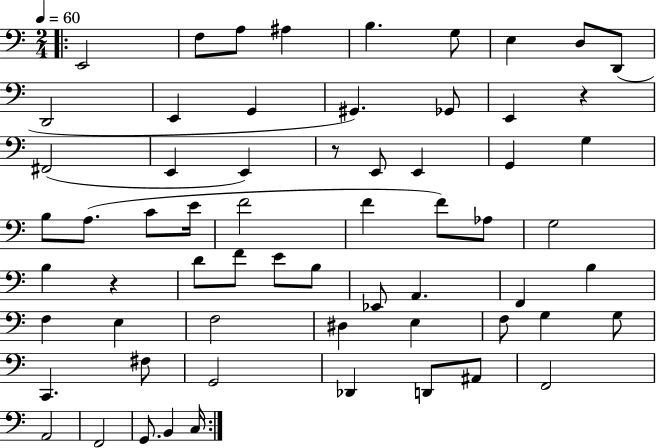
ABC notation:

X:1
T:
M:2/4
L:1/8
Q:1/4=60
K:C clef=bass
|: E,,4 | F, A, ^A,2 | B,3 G, | E,2 D, (D,, |
D,,4 | E,,2 G,,2 | ^G,,3) _G,, | E,,2 z2 |
(^F,,4 | E,,2 E,,2) | z E,, E,,2 | G,,2 G,2 |
B, (A,3/2 C E/2 | F4 | F2 F) _A, | G,4 |
B,2 z2 | D F E B, | _E,, A,,3 | F,,2 B,2 |
F,2 E,2 | F,4 | ^D,2 E,2 | F, G,2 G, |
C,,3 ^F, | G,,4 | _D,,2 =D,, ^A,, | F,,4 |
A,,4 | F,,4 | G,,3/2 B,,2 C,/2 :|